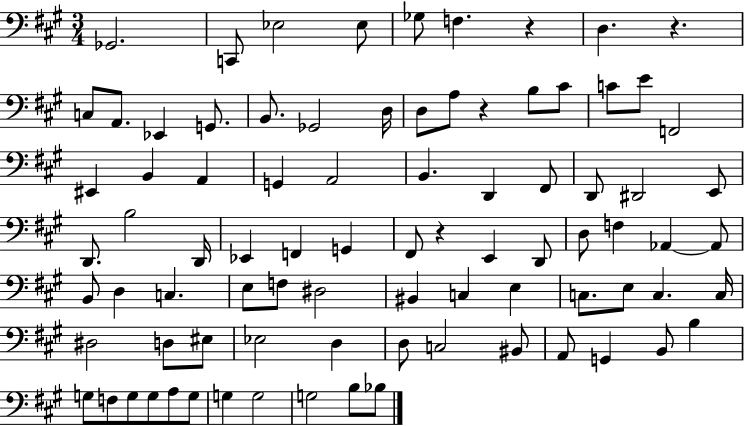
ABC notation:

X:1
T:
M:3/4
L:1/8
K:A clef=bass
_G,,6 | =C,, _E,4 _E, | _G, =F,3 z2 | D,3 z3 |
=C, A,,3/2 _E,,2 =G,,3/2 | B,,3/2 _G,,4 D,/2 | D, A, z2 B, C | =C E =F,,4 |
^E,,2 B,,2 A,,2 | =G,,2 A,,4 | B,,3 D,,2 F,, | D,, ^D,,4 E,, |
D,,3/2 B,4 D,,/2 | _E,,2 =F,,2 =G,,2 | F,, z2 E,,2 D,, | D, =F,2 _A,,2- _A,, |
B,, D,2 =C,3 | E, =F, ^D,4 | ^B,,2 =C,2 E,2 | =C,3/2 E, =C,3 =C,/2 |
^D,4 =D, ^E, | _E,4 D,2 | D, =C,4 ^B,, | A,, =G,,2 B,, B,2 |
=G, =F, =G, =G, A, =G, | =G,2 =G,4 | =G,4 B, _B, |]